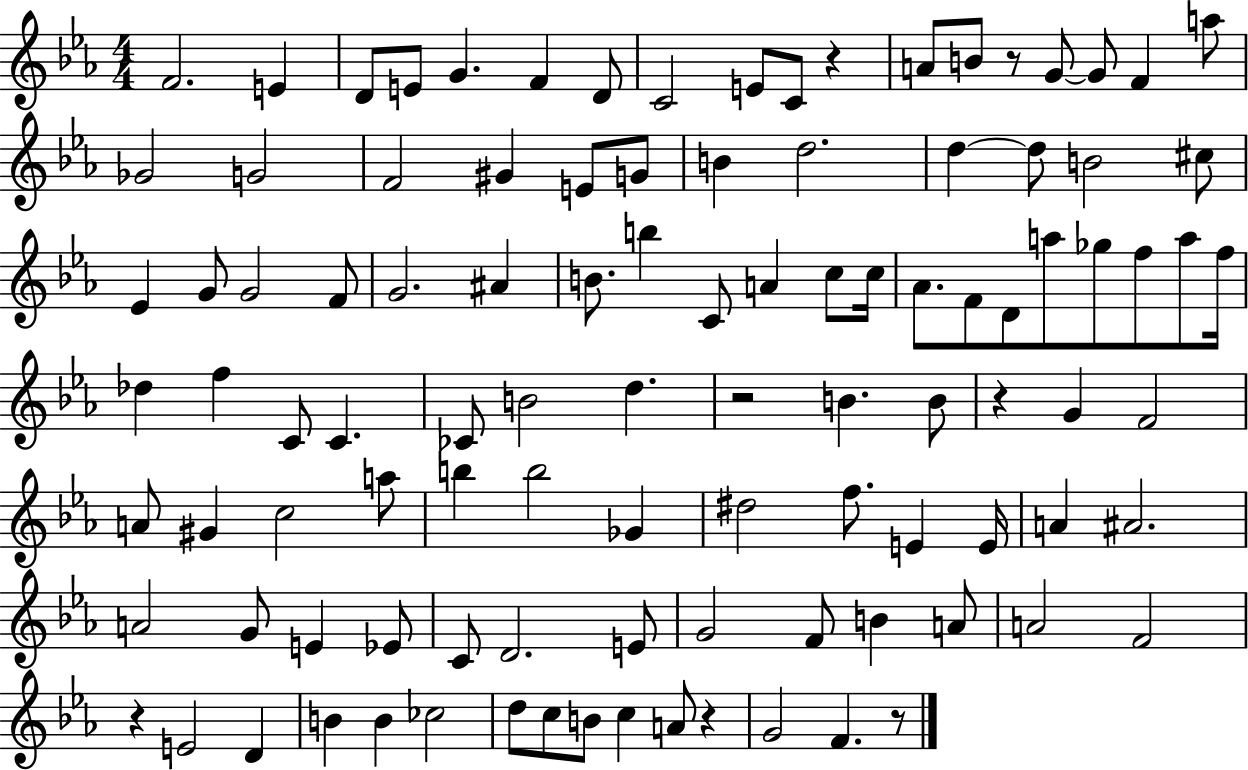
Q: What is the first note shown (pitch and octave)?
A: F4